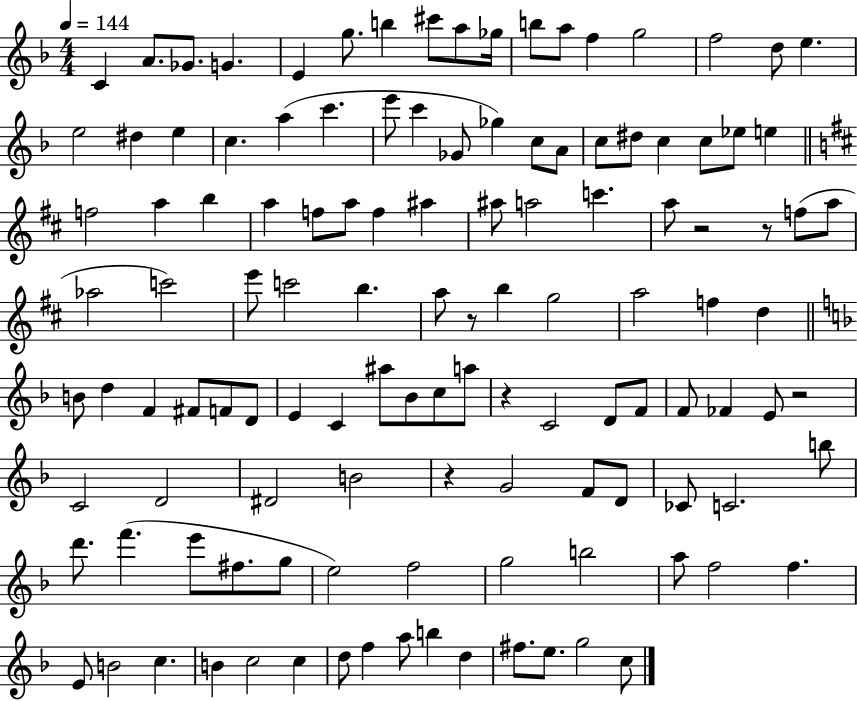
{
  \clef treble
  \numericTimeSignature
  \time 4/4
  \key f \major
  \tempo 4 = 144
  c'4 a'8. ges'8. g'4. | e'4 g''8. b''4 cis'''8 a''8 ges''16 | b''8 a''8 f''4 g''2 | f''2 d''8 e''4. | \break e''2 dis''4 e''4 | c''4. a''4( c'''4. | e'''8 c'''4 ges'8 ges''4) c''8 a'8 | c''8 dis''8 c''4 c''8 ees''8 e''4 | \break \bar "||" \break \key d \major f''2 a''4 b''4 | a''4 f''8 a''8 f''4 ais''4 | ais''8 a''2 c'''4. | a''8 r2 r8 f''8( a''8 | \break aes''2 c'''2) | e'''8 c'''2 b''4. | a''8 r8 b''4 g''2 | a''2 f''4 d''4 | \break \bar "||" \break \key d \minor b'8 d''4 f'4 fis'8 f'8 d'8 | e'4 c'4 ais''8 bes'8 c''8 a''8 | r4 c'2 d'8 f'8 | f'8 fes'4 e'8 r2 | \break c'2 d'2 | dis'2 b'2 | r4 g'2 f'8 d'8 | ces'8 c'2. b''8 | \break d'''8. f'''4.( e'''8 fis''8. g''8 | e''2) f''2 | g''2 b''2 | a''8 f''2 f''4. | \break e'8 b'2 c''4. | b'4 c''2 c''4 | d''8 f''4 a''8 b''4 d''4 | fis''8. e''8. g''2 c''8 | \break \bar "|."
}